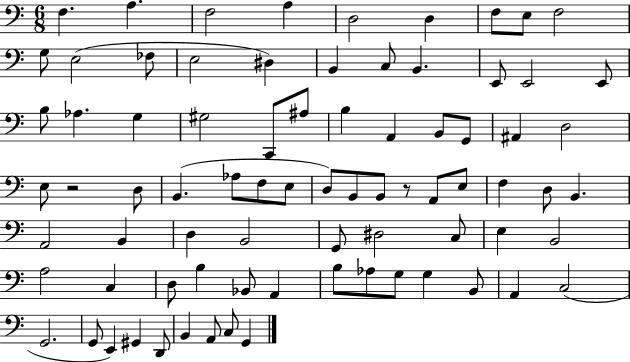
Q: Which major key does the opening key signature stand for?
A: C major